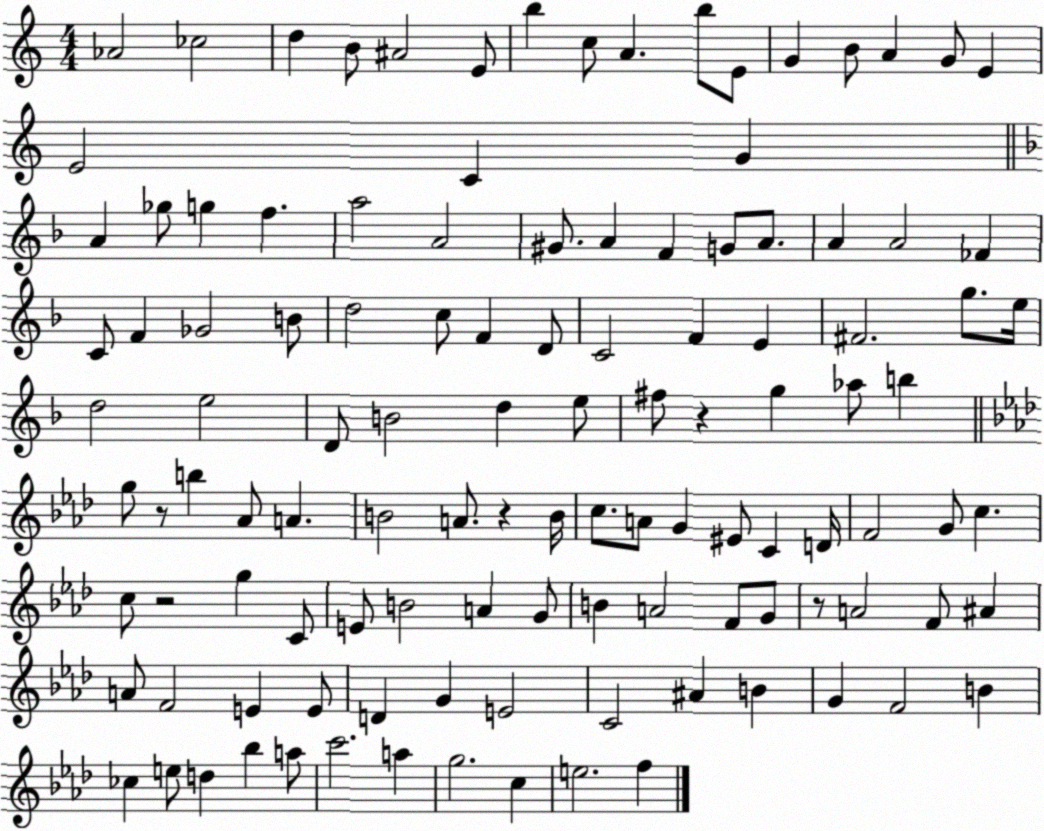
X:1
T:
M:4/4
L:1/8
K:C
_A4 _c4 | d2 B ^A4 E | b2 c A3 b E | G2 B A2 G E2 |
E4 C2 G2 ||
K:F
A2 _g =g2 f3 | a4 A4 | ^G3/2 A2 F2 =G A3/2 | A2 A4 _F2 |
C F2 _G4 =B | d4 c F2 D | C4 F2 E2 | ^F6 g3/2 e/2 |
d4 e4 | D =B4 d2 e | ^f z2 g2 _a =b2 ||
K:Ab
g z =b2 A =A3 | =B4 =A3/2 z2 =B/2 | c3/2 =A G2 ^E C2 =D/2 | F4 G c3 |
c z4 g2 C | =E =B4 =A2 G | =B2 =A4 F G | z =A4 F ^A2 |
=A F4 =E2 =E | =D2 G2 =E4 | C4 ^A2 =B2 | G2 F4 =B2 |
_c2 =e =d2 b2 =a | c'6 =a2 | g6 c2 | =e6 f2 |]